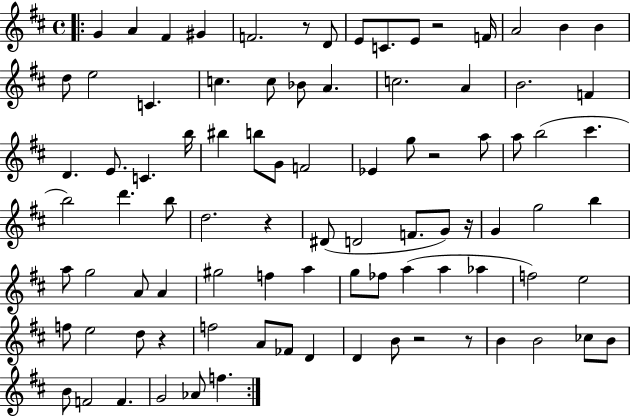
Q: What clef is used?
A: treble